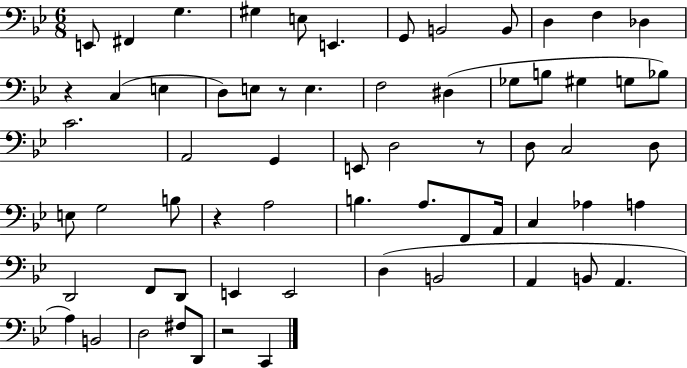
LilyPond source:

{
  \clef bass
  \numericTimeSignature
  \time 6/8
  \key bes \major
  e,8 fis,4 g4. | gis4 e8 e,4. | g,8 b,2 b,8 | d4 f4 des4 | \break r4 c4( e4 | d8) e8 r8 e4. | f2 dis4( | ges8 b8 gis4 g8 bes8) | \break c'2. | a,2 g,4 | e,8 d2 r8 | d8 c2 d8 | \break e8 g2 b8 | r4 a2 | b4. a8. f,8 a,16 | c4 aes4 a4 | \break d,2 f,8 d,8 | e,4 e,2 | d4( b,2 | a,4 b,8 a,4. | \break a4) b,2 | d2 fis8 d,8 | r2 c,4 | \bar "|."
}